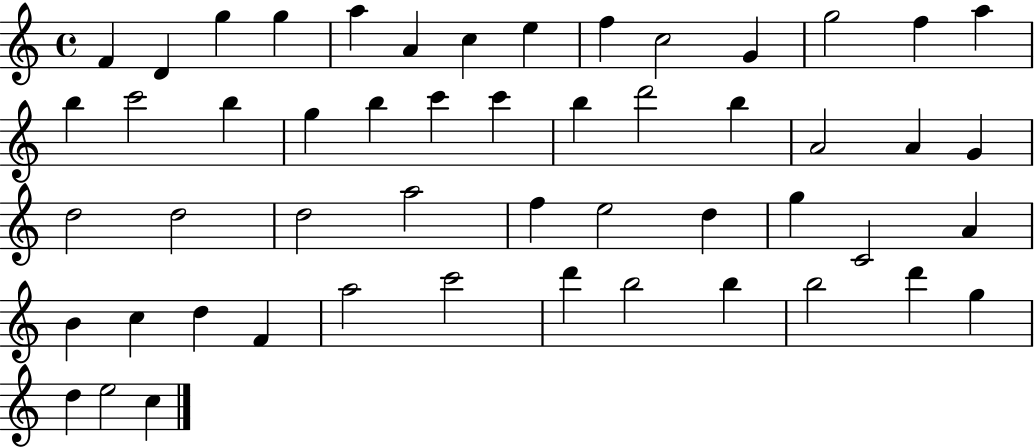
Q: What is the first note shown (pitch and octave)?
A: F4